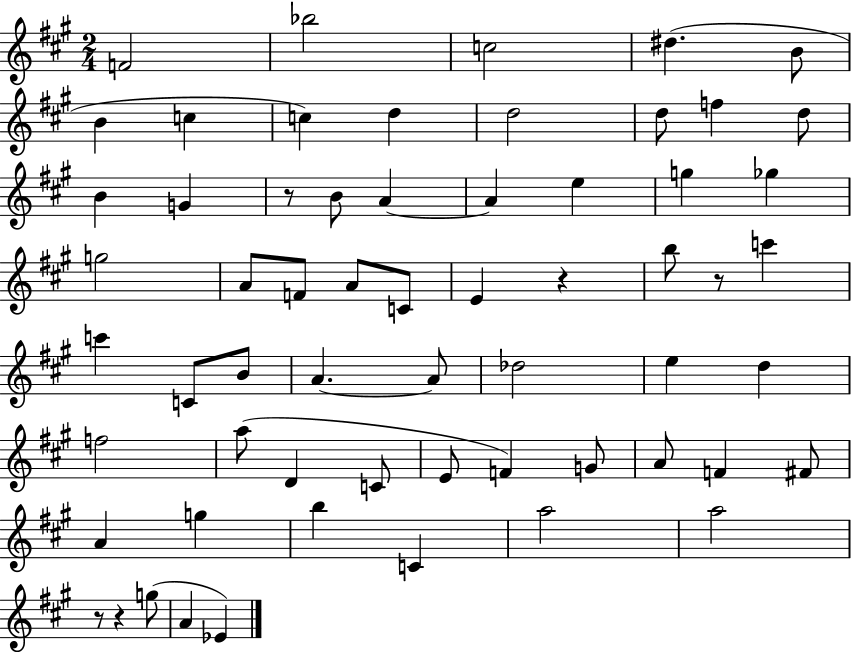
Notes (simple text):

F4/h Bb5/h C5/h D#5/q. B4/e B4/q C5/q C5/q D5/q D5/h D5/e F5/q D5/e B4/q G4/q R/e B4/e A4/q A4/q E5/q G5/q Gb5/q G5/h A4/e F4/e A4/e C4/e E4/q R/q B5/e R/e C6/q C6/q C4/e B4/e A4/q. A4/e Db5/h E5/q D5/q F5/h A5/e D4/q C4/e E4/e F4/q G4/e A4/e F4/q F#4/e A4/q G5/q B5/q C4/q A5/h A5/h R/e R/q G5/e A4/q Eb4/q